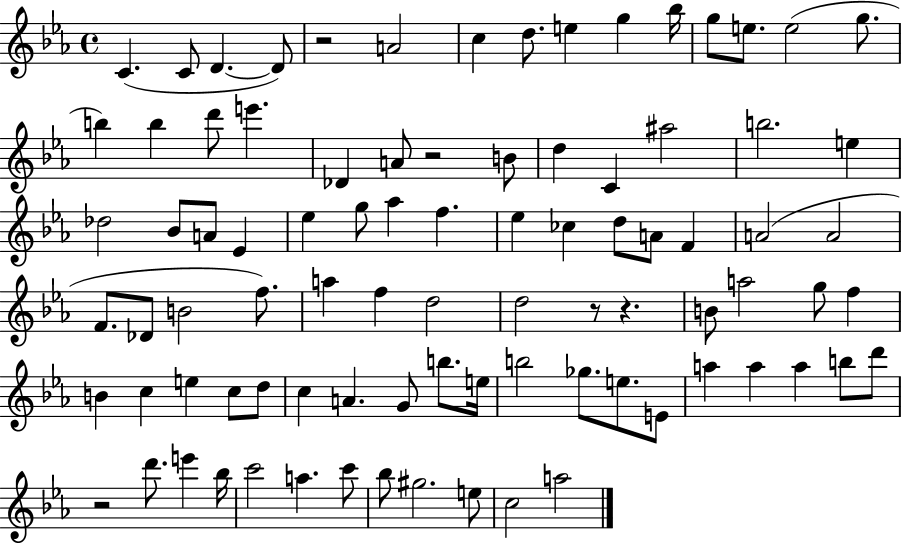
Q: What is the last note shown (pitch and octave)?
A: A5